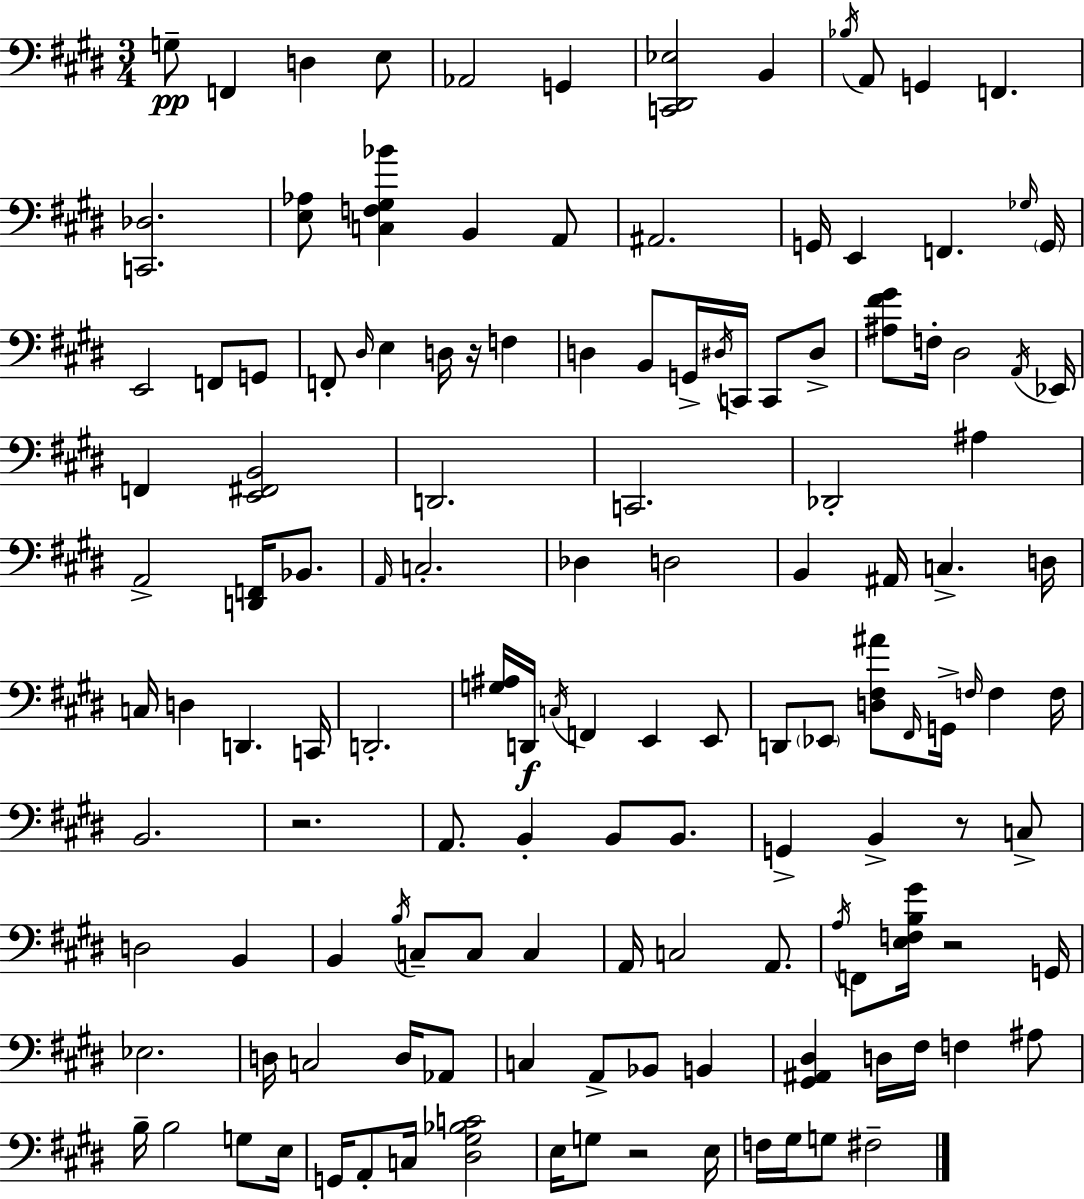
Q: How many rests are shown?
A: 5